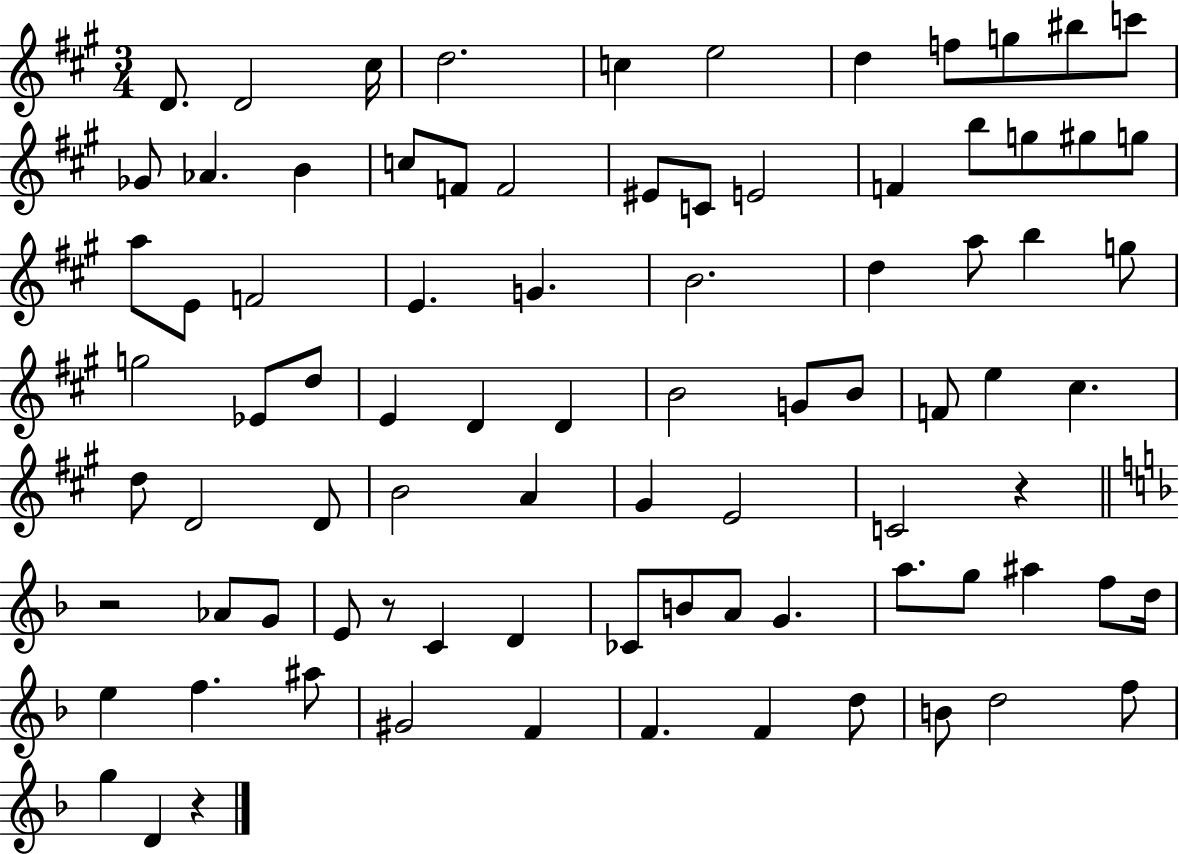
{
  \clef treble
  \numericTimeSignature
  \time 3/4
  \key a \major
  d'8. d'2 cis''16 | d''2. | c''4 e''2 | d''4 f''8 g''8 bis''8 c'''8 | \break ges'8 aes'4. b'4 | c''8 f'8 f'2 | eis'8 c'8 e'2 | f'4 b''8 g''8 gis''8 g''8 | \break a''8 e'8 f'2 | e'4. g'4. | b'2. | d''4 a''8 b''4 g''8 | \break g''2 ees'8 d''8 | e'4 d'4 d'4 | b'2 g'8 b'8 | f'8 e''4 cis''4. | \break d''8 d'2 d'8 | b'2 a'4 | gis'4 e'2 | c'2 r4 | \break \bar "||" \break \key f \major r2 aes'8 g'8 | e'8 r8 c'4 d'4 | ces'8 b'8 a'8 g'4. | a''8. g''8 ais''4 f''8 d''16 | \break e''4 f''4. ais''8 | gis'2 f'4 | f'4. f'4 d''8 | b'8 d''2 f''8 | \break g''4 d'4 r4 | \bar "|."
}